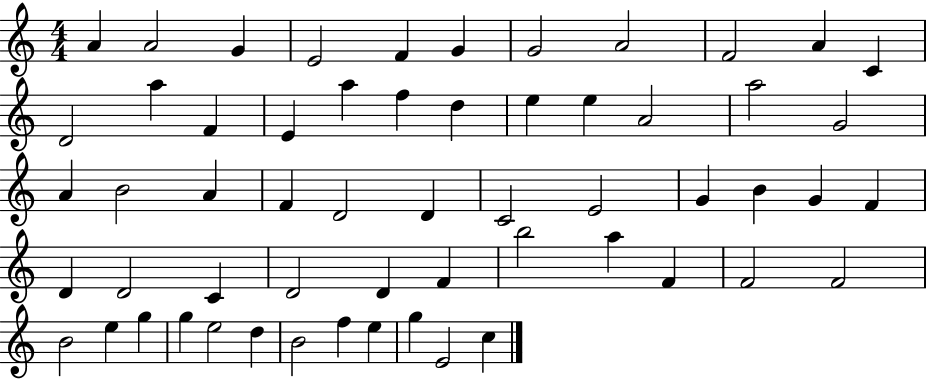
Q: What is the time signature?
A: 4/4